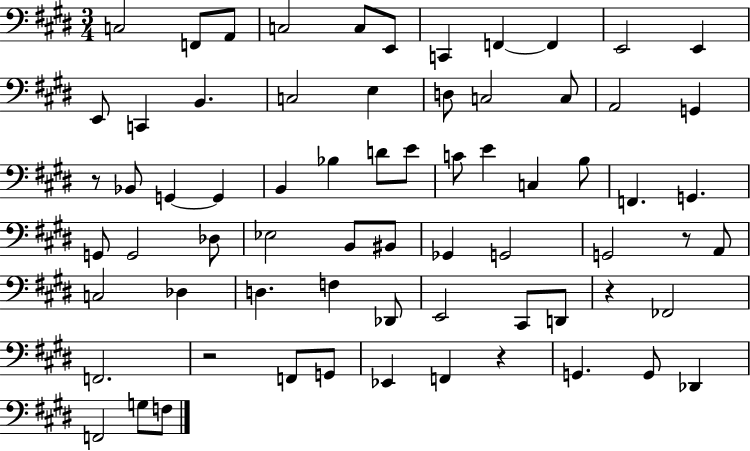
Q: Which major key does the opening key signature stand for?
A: E major